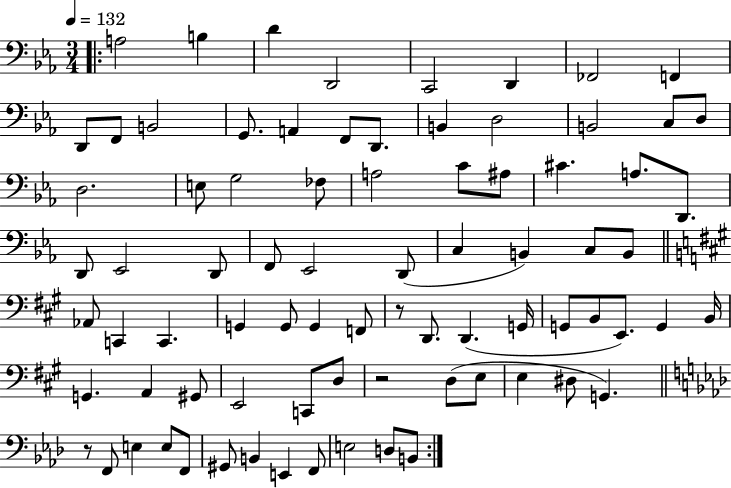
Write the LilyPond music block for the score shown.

{
  \clef bass
  \numericTimeSignature
  \time 3/4
  \key ees \major
  \tempo 4 = 132
  \repeat volta 2 { \bar ".|:" a2 b4 | d'4 d,2 | c,2 d,4 | fes,2 f,4 | \break d,8 f,8 b,2 | g,8. a,4 f,8 d,8. | b,4 d2 | b,2 c8 d8 | \break d2. | e8 g2 fes8 | a2 c'8 ais8 | cis'4. a8. d,8. | \break d,8 ees,2 d,8 | f,8 ees,2 d,8( | c4 b,4) c8 b,8 | \bar "||" \break \key a \major aes,8 c,4 c,4. | g,4 g,8 g,4 f,8 | r8 d,8. d,4.( g,16 | g,8 b,8 e,8.) g,4 b,16 | \break g,4. a,4 gis,8 | e,2 c,8 d8 | r2 d8( e8 | e4 dis8 g,4.) | \break \bar "||" \break \key aes \major r8 f,8 e4 e8 f,8 | gis,8 b,4 e,4 f,8 | e2 d8 b,8 | }
}